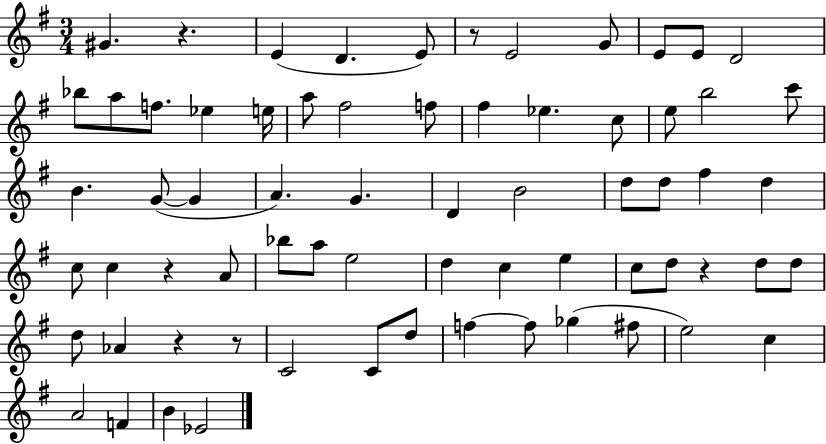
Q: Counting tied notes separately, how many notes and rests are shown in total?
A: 68